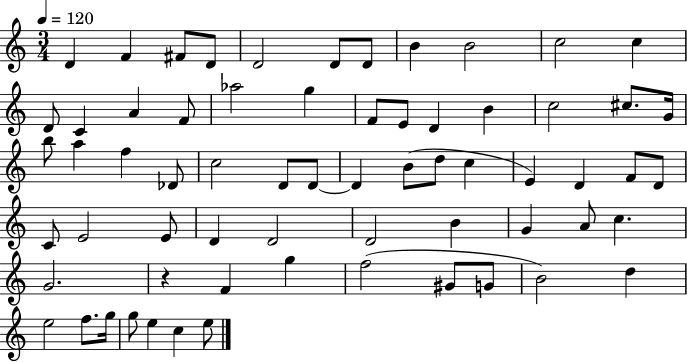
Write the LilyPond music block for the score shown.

{
  \clef treble
  \numericTimeSignature
  \time 3/4
  \key c \major
  \tempo 4 = 120
  d'4 f'4 fis'8 d'8 | d'2 d'8 d'8 | b'4 b'2 | c''2 c''4 | \break d'8 c'4 a'4 f'8 | aes''2 g''4 | f'8 e'8 d'4 b'4 | c''2 cis''8. g'16 | \break b''8 a''4 f''4 des'8 | c''2 d'8 d'8~ | d'4 b'8( d''8 c''4 | e'4) d'4 f'8 d'8 | \break c'8 e'2 e'8 | d'4 d'2 | d'2 b'4 | g'4 a'8 c''4. | \break g'2. | r4 f'4 g''4 | f''2( gis'8 g'8 | b'2) d''4 | \break e''2 f''8. g''16 | g''8 e''4 c''4 e''8 | \bar "|."
}